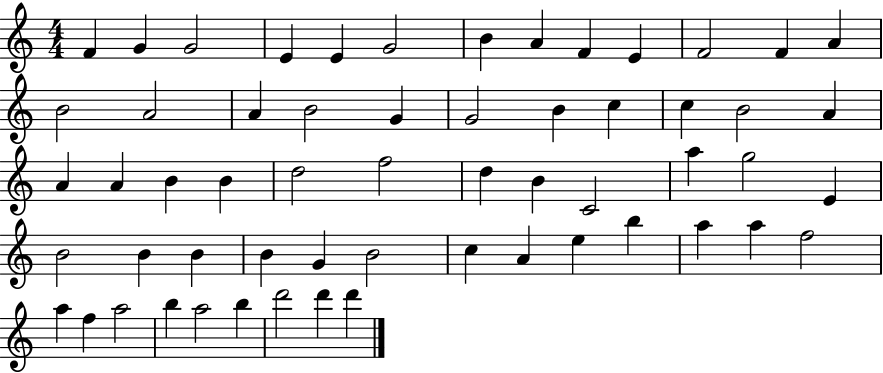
F4/q G4/q G4/h E4/q E4/q G4/h B4/q A4/q F4/q E4/q F4/h F4/q A4/q B4/h A4/h A4/q B4/h G4/q G4/h B4/q C5/q C5/q B4/h A4/q A4/q A4/q B4/q B4/q D5/h F5/h D5/q B4/q C4/h A5/q G5/h E4/q B4/h B4/q B4/q B4/q G4/q B4/h C5/q A4/q E5/q B5/q A5/q A5/q F5/h A5/q F5/q A5/h B5/q A5/h B5/q D6/h D6/q D6/q